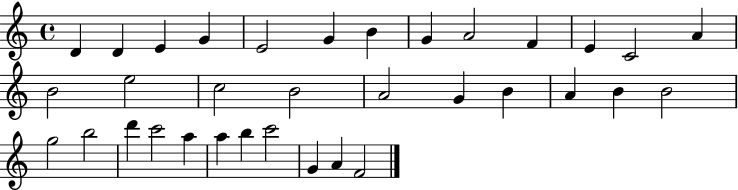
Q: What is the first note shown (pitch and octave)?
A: D4